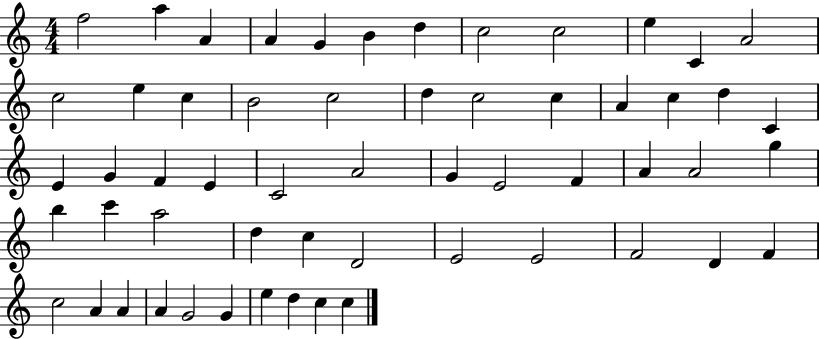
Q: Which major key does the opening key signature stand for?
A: C major